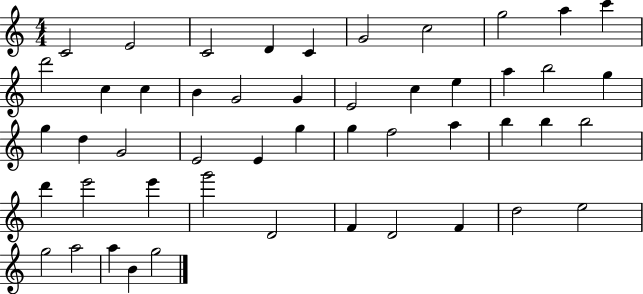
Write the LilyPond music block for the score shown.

{
  \clef treble
  \numericTimeSignature
  \time 4/4
  \key c \major
  c'2 e'2 | c'2 d'4 c'4 | g'2 c''2 | g''2 a''4 c'''4 | \break d'''2 c''4 c''4 | b'4 g'2 g'4 | e'2 c''4 e''4 | a''4 b''2 g''4 | \break g''4 d''4 g'2 | e'2 e'4 g''4 | g''4 f''2 a''4 | b''4 b''4 b''2 | \break d'''4 e'''2 e'''4 | g'''2 d'2 | f'4 d'2 f'4 | d''2 e''2 | \break g''2 a''2 | a''4 b'4 g''2 | \bar "|."
}